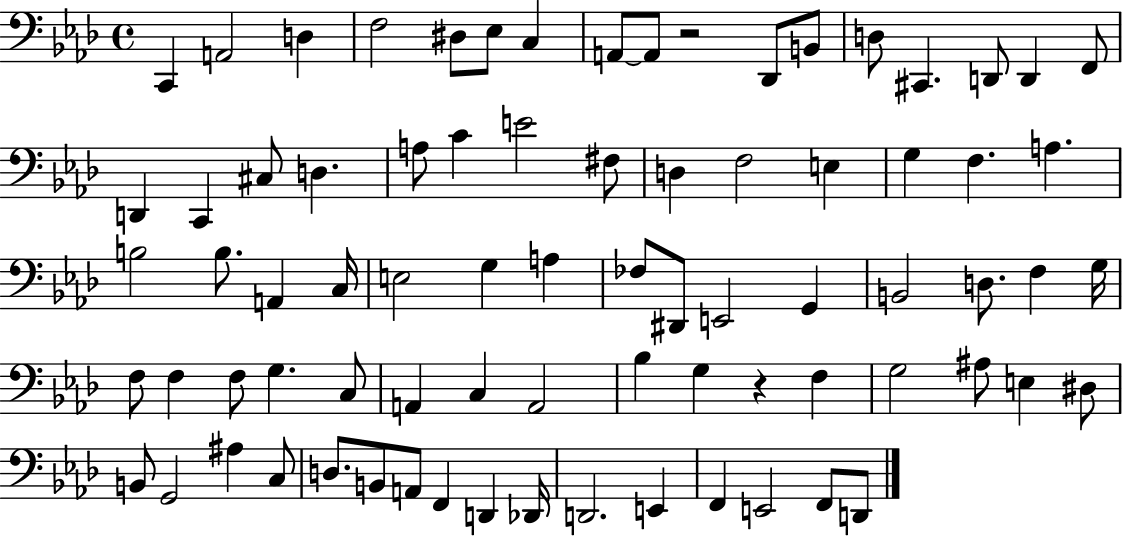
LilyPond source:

{
  \clef bass
  \time 4/4
  \defaultTimeSignature
  \key aes \major
  c,4 a,2 d4 | f2 dis8 ees8 c4 | a,8~ a,8 r2 des,8 b,8 | d8 cis,4. d,8 d,4 f,8 | \break d,4 c,4 cis8 d4. | a8 c'4 e'2 fis8 | d4 f2 e4 | g4 f4. a4. | \break b2 b8. a,4 c16 | e2 g4 a4 | fes8 dis,8 e,2 g,4 | b,2 d8. f4 g16 | \break f8 f4 f8 g4. c8 | a,4 c4 a,2 | bes4 g4 r4 f4 | g2 ais8 e4 dis8 | \break b,8 g,2 ais4 c8 | d8. b,8 a,8 f,4 d,4 des,16 | d,2. e,4 | f,4 e,2 f,8 d,8 | \break \bar "|."
}